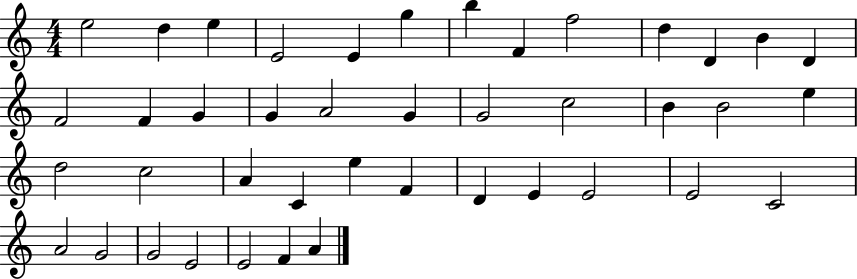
E5/h D5/q E5/q E4/h E4/q G5/q B5/q F4/q F5/h D5/q D4/q B4/q D4/q F4/h F4/q G4/q G4/q A4/h G4/q G4/h C5/h B4/q B4/h E5/q D5/h C5/h A4/q C4/q E5/q F4/q D4/q E4/q E4/h E4/h C4/h A4/h G4/h G4/h E4/h E4/h F4/q A4/q